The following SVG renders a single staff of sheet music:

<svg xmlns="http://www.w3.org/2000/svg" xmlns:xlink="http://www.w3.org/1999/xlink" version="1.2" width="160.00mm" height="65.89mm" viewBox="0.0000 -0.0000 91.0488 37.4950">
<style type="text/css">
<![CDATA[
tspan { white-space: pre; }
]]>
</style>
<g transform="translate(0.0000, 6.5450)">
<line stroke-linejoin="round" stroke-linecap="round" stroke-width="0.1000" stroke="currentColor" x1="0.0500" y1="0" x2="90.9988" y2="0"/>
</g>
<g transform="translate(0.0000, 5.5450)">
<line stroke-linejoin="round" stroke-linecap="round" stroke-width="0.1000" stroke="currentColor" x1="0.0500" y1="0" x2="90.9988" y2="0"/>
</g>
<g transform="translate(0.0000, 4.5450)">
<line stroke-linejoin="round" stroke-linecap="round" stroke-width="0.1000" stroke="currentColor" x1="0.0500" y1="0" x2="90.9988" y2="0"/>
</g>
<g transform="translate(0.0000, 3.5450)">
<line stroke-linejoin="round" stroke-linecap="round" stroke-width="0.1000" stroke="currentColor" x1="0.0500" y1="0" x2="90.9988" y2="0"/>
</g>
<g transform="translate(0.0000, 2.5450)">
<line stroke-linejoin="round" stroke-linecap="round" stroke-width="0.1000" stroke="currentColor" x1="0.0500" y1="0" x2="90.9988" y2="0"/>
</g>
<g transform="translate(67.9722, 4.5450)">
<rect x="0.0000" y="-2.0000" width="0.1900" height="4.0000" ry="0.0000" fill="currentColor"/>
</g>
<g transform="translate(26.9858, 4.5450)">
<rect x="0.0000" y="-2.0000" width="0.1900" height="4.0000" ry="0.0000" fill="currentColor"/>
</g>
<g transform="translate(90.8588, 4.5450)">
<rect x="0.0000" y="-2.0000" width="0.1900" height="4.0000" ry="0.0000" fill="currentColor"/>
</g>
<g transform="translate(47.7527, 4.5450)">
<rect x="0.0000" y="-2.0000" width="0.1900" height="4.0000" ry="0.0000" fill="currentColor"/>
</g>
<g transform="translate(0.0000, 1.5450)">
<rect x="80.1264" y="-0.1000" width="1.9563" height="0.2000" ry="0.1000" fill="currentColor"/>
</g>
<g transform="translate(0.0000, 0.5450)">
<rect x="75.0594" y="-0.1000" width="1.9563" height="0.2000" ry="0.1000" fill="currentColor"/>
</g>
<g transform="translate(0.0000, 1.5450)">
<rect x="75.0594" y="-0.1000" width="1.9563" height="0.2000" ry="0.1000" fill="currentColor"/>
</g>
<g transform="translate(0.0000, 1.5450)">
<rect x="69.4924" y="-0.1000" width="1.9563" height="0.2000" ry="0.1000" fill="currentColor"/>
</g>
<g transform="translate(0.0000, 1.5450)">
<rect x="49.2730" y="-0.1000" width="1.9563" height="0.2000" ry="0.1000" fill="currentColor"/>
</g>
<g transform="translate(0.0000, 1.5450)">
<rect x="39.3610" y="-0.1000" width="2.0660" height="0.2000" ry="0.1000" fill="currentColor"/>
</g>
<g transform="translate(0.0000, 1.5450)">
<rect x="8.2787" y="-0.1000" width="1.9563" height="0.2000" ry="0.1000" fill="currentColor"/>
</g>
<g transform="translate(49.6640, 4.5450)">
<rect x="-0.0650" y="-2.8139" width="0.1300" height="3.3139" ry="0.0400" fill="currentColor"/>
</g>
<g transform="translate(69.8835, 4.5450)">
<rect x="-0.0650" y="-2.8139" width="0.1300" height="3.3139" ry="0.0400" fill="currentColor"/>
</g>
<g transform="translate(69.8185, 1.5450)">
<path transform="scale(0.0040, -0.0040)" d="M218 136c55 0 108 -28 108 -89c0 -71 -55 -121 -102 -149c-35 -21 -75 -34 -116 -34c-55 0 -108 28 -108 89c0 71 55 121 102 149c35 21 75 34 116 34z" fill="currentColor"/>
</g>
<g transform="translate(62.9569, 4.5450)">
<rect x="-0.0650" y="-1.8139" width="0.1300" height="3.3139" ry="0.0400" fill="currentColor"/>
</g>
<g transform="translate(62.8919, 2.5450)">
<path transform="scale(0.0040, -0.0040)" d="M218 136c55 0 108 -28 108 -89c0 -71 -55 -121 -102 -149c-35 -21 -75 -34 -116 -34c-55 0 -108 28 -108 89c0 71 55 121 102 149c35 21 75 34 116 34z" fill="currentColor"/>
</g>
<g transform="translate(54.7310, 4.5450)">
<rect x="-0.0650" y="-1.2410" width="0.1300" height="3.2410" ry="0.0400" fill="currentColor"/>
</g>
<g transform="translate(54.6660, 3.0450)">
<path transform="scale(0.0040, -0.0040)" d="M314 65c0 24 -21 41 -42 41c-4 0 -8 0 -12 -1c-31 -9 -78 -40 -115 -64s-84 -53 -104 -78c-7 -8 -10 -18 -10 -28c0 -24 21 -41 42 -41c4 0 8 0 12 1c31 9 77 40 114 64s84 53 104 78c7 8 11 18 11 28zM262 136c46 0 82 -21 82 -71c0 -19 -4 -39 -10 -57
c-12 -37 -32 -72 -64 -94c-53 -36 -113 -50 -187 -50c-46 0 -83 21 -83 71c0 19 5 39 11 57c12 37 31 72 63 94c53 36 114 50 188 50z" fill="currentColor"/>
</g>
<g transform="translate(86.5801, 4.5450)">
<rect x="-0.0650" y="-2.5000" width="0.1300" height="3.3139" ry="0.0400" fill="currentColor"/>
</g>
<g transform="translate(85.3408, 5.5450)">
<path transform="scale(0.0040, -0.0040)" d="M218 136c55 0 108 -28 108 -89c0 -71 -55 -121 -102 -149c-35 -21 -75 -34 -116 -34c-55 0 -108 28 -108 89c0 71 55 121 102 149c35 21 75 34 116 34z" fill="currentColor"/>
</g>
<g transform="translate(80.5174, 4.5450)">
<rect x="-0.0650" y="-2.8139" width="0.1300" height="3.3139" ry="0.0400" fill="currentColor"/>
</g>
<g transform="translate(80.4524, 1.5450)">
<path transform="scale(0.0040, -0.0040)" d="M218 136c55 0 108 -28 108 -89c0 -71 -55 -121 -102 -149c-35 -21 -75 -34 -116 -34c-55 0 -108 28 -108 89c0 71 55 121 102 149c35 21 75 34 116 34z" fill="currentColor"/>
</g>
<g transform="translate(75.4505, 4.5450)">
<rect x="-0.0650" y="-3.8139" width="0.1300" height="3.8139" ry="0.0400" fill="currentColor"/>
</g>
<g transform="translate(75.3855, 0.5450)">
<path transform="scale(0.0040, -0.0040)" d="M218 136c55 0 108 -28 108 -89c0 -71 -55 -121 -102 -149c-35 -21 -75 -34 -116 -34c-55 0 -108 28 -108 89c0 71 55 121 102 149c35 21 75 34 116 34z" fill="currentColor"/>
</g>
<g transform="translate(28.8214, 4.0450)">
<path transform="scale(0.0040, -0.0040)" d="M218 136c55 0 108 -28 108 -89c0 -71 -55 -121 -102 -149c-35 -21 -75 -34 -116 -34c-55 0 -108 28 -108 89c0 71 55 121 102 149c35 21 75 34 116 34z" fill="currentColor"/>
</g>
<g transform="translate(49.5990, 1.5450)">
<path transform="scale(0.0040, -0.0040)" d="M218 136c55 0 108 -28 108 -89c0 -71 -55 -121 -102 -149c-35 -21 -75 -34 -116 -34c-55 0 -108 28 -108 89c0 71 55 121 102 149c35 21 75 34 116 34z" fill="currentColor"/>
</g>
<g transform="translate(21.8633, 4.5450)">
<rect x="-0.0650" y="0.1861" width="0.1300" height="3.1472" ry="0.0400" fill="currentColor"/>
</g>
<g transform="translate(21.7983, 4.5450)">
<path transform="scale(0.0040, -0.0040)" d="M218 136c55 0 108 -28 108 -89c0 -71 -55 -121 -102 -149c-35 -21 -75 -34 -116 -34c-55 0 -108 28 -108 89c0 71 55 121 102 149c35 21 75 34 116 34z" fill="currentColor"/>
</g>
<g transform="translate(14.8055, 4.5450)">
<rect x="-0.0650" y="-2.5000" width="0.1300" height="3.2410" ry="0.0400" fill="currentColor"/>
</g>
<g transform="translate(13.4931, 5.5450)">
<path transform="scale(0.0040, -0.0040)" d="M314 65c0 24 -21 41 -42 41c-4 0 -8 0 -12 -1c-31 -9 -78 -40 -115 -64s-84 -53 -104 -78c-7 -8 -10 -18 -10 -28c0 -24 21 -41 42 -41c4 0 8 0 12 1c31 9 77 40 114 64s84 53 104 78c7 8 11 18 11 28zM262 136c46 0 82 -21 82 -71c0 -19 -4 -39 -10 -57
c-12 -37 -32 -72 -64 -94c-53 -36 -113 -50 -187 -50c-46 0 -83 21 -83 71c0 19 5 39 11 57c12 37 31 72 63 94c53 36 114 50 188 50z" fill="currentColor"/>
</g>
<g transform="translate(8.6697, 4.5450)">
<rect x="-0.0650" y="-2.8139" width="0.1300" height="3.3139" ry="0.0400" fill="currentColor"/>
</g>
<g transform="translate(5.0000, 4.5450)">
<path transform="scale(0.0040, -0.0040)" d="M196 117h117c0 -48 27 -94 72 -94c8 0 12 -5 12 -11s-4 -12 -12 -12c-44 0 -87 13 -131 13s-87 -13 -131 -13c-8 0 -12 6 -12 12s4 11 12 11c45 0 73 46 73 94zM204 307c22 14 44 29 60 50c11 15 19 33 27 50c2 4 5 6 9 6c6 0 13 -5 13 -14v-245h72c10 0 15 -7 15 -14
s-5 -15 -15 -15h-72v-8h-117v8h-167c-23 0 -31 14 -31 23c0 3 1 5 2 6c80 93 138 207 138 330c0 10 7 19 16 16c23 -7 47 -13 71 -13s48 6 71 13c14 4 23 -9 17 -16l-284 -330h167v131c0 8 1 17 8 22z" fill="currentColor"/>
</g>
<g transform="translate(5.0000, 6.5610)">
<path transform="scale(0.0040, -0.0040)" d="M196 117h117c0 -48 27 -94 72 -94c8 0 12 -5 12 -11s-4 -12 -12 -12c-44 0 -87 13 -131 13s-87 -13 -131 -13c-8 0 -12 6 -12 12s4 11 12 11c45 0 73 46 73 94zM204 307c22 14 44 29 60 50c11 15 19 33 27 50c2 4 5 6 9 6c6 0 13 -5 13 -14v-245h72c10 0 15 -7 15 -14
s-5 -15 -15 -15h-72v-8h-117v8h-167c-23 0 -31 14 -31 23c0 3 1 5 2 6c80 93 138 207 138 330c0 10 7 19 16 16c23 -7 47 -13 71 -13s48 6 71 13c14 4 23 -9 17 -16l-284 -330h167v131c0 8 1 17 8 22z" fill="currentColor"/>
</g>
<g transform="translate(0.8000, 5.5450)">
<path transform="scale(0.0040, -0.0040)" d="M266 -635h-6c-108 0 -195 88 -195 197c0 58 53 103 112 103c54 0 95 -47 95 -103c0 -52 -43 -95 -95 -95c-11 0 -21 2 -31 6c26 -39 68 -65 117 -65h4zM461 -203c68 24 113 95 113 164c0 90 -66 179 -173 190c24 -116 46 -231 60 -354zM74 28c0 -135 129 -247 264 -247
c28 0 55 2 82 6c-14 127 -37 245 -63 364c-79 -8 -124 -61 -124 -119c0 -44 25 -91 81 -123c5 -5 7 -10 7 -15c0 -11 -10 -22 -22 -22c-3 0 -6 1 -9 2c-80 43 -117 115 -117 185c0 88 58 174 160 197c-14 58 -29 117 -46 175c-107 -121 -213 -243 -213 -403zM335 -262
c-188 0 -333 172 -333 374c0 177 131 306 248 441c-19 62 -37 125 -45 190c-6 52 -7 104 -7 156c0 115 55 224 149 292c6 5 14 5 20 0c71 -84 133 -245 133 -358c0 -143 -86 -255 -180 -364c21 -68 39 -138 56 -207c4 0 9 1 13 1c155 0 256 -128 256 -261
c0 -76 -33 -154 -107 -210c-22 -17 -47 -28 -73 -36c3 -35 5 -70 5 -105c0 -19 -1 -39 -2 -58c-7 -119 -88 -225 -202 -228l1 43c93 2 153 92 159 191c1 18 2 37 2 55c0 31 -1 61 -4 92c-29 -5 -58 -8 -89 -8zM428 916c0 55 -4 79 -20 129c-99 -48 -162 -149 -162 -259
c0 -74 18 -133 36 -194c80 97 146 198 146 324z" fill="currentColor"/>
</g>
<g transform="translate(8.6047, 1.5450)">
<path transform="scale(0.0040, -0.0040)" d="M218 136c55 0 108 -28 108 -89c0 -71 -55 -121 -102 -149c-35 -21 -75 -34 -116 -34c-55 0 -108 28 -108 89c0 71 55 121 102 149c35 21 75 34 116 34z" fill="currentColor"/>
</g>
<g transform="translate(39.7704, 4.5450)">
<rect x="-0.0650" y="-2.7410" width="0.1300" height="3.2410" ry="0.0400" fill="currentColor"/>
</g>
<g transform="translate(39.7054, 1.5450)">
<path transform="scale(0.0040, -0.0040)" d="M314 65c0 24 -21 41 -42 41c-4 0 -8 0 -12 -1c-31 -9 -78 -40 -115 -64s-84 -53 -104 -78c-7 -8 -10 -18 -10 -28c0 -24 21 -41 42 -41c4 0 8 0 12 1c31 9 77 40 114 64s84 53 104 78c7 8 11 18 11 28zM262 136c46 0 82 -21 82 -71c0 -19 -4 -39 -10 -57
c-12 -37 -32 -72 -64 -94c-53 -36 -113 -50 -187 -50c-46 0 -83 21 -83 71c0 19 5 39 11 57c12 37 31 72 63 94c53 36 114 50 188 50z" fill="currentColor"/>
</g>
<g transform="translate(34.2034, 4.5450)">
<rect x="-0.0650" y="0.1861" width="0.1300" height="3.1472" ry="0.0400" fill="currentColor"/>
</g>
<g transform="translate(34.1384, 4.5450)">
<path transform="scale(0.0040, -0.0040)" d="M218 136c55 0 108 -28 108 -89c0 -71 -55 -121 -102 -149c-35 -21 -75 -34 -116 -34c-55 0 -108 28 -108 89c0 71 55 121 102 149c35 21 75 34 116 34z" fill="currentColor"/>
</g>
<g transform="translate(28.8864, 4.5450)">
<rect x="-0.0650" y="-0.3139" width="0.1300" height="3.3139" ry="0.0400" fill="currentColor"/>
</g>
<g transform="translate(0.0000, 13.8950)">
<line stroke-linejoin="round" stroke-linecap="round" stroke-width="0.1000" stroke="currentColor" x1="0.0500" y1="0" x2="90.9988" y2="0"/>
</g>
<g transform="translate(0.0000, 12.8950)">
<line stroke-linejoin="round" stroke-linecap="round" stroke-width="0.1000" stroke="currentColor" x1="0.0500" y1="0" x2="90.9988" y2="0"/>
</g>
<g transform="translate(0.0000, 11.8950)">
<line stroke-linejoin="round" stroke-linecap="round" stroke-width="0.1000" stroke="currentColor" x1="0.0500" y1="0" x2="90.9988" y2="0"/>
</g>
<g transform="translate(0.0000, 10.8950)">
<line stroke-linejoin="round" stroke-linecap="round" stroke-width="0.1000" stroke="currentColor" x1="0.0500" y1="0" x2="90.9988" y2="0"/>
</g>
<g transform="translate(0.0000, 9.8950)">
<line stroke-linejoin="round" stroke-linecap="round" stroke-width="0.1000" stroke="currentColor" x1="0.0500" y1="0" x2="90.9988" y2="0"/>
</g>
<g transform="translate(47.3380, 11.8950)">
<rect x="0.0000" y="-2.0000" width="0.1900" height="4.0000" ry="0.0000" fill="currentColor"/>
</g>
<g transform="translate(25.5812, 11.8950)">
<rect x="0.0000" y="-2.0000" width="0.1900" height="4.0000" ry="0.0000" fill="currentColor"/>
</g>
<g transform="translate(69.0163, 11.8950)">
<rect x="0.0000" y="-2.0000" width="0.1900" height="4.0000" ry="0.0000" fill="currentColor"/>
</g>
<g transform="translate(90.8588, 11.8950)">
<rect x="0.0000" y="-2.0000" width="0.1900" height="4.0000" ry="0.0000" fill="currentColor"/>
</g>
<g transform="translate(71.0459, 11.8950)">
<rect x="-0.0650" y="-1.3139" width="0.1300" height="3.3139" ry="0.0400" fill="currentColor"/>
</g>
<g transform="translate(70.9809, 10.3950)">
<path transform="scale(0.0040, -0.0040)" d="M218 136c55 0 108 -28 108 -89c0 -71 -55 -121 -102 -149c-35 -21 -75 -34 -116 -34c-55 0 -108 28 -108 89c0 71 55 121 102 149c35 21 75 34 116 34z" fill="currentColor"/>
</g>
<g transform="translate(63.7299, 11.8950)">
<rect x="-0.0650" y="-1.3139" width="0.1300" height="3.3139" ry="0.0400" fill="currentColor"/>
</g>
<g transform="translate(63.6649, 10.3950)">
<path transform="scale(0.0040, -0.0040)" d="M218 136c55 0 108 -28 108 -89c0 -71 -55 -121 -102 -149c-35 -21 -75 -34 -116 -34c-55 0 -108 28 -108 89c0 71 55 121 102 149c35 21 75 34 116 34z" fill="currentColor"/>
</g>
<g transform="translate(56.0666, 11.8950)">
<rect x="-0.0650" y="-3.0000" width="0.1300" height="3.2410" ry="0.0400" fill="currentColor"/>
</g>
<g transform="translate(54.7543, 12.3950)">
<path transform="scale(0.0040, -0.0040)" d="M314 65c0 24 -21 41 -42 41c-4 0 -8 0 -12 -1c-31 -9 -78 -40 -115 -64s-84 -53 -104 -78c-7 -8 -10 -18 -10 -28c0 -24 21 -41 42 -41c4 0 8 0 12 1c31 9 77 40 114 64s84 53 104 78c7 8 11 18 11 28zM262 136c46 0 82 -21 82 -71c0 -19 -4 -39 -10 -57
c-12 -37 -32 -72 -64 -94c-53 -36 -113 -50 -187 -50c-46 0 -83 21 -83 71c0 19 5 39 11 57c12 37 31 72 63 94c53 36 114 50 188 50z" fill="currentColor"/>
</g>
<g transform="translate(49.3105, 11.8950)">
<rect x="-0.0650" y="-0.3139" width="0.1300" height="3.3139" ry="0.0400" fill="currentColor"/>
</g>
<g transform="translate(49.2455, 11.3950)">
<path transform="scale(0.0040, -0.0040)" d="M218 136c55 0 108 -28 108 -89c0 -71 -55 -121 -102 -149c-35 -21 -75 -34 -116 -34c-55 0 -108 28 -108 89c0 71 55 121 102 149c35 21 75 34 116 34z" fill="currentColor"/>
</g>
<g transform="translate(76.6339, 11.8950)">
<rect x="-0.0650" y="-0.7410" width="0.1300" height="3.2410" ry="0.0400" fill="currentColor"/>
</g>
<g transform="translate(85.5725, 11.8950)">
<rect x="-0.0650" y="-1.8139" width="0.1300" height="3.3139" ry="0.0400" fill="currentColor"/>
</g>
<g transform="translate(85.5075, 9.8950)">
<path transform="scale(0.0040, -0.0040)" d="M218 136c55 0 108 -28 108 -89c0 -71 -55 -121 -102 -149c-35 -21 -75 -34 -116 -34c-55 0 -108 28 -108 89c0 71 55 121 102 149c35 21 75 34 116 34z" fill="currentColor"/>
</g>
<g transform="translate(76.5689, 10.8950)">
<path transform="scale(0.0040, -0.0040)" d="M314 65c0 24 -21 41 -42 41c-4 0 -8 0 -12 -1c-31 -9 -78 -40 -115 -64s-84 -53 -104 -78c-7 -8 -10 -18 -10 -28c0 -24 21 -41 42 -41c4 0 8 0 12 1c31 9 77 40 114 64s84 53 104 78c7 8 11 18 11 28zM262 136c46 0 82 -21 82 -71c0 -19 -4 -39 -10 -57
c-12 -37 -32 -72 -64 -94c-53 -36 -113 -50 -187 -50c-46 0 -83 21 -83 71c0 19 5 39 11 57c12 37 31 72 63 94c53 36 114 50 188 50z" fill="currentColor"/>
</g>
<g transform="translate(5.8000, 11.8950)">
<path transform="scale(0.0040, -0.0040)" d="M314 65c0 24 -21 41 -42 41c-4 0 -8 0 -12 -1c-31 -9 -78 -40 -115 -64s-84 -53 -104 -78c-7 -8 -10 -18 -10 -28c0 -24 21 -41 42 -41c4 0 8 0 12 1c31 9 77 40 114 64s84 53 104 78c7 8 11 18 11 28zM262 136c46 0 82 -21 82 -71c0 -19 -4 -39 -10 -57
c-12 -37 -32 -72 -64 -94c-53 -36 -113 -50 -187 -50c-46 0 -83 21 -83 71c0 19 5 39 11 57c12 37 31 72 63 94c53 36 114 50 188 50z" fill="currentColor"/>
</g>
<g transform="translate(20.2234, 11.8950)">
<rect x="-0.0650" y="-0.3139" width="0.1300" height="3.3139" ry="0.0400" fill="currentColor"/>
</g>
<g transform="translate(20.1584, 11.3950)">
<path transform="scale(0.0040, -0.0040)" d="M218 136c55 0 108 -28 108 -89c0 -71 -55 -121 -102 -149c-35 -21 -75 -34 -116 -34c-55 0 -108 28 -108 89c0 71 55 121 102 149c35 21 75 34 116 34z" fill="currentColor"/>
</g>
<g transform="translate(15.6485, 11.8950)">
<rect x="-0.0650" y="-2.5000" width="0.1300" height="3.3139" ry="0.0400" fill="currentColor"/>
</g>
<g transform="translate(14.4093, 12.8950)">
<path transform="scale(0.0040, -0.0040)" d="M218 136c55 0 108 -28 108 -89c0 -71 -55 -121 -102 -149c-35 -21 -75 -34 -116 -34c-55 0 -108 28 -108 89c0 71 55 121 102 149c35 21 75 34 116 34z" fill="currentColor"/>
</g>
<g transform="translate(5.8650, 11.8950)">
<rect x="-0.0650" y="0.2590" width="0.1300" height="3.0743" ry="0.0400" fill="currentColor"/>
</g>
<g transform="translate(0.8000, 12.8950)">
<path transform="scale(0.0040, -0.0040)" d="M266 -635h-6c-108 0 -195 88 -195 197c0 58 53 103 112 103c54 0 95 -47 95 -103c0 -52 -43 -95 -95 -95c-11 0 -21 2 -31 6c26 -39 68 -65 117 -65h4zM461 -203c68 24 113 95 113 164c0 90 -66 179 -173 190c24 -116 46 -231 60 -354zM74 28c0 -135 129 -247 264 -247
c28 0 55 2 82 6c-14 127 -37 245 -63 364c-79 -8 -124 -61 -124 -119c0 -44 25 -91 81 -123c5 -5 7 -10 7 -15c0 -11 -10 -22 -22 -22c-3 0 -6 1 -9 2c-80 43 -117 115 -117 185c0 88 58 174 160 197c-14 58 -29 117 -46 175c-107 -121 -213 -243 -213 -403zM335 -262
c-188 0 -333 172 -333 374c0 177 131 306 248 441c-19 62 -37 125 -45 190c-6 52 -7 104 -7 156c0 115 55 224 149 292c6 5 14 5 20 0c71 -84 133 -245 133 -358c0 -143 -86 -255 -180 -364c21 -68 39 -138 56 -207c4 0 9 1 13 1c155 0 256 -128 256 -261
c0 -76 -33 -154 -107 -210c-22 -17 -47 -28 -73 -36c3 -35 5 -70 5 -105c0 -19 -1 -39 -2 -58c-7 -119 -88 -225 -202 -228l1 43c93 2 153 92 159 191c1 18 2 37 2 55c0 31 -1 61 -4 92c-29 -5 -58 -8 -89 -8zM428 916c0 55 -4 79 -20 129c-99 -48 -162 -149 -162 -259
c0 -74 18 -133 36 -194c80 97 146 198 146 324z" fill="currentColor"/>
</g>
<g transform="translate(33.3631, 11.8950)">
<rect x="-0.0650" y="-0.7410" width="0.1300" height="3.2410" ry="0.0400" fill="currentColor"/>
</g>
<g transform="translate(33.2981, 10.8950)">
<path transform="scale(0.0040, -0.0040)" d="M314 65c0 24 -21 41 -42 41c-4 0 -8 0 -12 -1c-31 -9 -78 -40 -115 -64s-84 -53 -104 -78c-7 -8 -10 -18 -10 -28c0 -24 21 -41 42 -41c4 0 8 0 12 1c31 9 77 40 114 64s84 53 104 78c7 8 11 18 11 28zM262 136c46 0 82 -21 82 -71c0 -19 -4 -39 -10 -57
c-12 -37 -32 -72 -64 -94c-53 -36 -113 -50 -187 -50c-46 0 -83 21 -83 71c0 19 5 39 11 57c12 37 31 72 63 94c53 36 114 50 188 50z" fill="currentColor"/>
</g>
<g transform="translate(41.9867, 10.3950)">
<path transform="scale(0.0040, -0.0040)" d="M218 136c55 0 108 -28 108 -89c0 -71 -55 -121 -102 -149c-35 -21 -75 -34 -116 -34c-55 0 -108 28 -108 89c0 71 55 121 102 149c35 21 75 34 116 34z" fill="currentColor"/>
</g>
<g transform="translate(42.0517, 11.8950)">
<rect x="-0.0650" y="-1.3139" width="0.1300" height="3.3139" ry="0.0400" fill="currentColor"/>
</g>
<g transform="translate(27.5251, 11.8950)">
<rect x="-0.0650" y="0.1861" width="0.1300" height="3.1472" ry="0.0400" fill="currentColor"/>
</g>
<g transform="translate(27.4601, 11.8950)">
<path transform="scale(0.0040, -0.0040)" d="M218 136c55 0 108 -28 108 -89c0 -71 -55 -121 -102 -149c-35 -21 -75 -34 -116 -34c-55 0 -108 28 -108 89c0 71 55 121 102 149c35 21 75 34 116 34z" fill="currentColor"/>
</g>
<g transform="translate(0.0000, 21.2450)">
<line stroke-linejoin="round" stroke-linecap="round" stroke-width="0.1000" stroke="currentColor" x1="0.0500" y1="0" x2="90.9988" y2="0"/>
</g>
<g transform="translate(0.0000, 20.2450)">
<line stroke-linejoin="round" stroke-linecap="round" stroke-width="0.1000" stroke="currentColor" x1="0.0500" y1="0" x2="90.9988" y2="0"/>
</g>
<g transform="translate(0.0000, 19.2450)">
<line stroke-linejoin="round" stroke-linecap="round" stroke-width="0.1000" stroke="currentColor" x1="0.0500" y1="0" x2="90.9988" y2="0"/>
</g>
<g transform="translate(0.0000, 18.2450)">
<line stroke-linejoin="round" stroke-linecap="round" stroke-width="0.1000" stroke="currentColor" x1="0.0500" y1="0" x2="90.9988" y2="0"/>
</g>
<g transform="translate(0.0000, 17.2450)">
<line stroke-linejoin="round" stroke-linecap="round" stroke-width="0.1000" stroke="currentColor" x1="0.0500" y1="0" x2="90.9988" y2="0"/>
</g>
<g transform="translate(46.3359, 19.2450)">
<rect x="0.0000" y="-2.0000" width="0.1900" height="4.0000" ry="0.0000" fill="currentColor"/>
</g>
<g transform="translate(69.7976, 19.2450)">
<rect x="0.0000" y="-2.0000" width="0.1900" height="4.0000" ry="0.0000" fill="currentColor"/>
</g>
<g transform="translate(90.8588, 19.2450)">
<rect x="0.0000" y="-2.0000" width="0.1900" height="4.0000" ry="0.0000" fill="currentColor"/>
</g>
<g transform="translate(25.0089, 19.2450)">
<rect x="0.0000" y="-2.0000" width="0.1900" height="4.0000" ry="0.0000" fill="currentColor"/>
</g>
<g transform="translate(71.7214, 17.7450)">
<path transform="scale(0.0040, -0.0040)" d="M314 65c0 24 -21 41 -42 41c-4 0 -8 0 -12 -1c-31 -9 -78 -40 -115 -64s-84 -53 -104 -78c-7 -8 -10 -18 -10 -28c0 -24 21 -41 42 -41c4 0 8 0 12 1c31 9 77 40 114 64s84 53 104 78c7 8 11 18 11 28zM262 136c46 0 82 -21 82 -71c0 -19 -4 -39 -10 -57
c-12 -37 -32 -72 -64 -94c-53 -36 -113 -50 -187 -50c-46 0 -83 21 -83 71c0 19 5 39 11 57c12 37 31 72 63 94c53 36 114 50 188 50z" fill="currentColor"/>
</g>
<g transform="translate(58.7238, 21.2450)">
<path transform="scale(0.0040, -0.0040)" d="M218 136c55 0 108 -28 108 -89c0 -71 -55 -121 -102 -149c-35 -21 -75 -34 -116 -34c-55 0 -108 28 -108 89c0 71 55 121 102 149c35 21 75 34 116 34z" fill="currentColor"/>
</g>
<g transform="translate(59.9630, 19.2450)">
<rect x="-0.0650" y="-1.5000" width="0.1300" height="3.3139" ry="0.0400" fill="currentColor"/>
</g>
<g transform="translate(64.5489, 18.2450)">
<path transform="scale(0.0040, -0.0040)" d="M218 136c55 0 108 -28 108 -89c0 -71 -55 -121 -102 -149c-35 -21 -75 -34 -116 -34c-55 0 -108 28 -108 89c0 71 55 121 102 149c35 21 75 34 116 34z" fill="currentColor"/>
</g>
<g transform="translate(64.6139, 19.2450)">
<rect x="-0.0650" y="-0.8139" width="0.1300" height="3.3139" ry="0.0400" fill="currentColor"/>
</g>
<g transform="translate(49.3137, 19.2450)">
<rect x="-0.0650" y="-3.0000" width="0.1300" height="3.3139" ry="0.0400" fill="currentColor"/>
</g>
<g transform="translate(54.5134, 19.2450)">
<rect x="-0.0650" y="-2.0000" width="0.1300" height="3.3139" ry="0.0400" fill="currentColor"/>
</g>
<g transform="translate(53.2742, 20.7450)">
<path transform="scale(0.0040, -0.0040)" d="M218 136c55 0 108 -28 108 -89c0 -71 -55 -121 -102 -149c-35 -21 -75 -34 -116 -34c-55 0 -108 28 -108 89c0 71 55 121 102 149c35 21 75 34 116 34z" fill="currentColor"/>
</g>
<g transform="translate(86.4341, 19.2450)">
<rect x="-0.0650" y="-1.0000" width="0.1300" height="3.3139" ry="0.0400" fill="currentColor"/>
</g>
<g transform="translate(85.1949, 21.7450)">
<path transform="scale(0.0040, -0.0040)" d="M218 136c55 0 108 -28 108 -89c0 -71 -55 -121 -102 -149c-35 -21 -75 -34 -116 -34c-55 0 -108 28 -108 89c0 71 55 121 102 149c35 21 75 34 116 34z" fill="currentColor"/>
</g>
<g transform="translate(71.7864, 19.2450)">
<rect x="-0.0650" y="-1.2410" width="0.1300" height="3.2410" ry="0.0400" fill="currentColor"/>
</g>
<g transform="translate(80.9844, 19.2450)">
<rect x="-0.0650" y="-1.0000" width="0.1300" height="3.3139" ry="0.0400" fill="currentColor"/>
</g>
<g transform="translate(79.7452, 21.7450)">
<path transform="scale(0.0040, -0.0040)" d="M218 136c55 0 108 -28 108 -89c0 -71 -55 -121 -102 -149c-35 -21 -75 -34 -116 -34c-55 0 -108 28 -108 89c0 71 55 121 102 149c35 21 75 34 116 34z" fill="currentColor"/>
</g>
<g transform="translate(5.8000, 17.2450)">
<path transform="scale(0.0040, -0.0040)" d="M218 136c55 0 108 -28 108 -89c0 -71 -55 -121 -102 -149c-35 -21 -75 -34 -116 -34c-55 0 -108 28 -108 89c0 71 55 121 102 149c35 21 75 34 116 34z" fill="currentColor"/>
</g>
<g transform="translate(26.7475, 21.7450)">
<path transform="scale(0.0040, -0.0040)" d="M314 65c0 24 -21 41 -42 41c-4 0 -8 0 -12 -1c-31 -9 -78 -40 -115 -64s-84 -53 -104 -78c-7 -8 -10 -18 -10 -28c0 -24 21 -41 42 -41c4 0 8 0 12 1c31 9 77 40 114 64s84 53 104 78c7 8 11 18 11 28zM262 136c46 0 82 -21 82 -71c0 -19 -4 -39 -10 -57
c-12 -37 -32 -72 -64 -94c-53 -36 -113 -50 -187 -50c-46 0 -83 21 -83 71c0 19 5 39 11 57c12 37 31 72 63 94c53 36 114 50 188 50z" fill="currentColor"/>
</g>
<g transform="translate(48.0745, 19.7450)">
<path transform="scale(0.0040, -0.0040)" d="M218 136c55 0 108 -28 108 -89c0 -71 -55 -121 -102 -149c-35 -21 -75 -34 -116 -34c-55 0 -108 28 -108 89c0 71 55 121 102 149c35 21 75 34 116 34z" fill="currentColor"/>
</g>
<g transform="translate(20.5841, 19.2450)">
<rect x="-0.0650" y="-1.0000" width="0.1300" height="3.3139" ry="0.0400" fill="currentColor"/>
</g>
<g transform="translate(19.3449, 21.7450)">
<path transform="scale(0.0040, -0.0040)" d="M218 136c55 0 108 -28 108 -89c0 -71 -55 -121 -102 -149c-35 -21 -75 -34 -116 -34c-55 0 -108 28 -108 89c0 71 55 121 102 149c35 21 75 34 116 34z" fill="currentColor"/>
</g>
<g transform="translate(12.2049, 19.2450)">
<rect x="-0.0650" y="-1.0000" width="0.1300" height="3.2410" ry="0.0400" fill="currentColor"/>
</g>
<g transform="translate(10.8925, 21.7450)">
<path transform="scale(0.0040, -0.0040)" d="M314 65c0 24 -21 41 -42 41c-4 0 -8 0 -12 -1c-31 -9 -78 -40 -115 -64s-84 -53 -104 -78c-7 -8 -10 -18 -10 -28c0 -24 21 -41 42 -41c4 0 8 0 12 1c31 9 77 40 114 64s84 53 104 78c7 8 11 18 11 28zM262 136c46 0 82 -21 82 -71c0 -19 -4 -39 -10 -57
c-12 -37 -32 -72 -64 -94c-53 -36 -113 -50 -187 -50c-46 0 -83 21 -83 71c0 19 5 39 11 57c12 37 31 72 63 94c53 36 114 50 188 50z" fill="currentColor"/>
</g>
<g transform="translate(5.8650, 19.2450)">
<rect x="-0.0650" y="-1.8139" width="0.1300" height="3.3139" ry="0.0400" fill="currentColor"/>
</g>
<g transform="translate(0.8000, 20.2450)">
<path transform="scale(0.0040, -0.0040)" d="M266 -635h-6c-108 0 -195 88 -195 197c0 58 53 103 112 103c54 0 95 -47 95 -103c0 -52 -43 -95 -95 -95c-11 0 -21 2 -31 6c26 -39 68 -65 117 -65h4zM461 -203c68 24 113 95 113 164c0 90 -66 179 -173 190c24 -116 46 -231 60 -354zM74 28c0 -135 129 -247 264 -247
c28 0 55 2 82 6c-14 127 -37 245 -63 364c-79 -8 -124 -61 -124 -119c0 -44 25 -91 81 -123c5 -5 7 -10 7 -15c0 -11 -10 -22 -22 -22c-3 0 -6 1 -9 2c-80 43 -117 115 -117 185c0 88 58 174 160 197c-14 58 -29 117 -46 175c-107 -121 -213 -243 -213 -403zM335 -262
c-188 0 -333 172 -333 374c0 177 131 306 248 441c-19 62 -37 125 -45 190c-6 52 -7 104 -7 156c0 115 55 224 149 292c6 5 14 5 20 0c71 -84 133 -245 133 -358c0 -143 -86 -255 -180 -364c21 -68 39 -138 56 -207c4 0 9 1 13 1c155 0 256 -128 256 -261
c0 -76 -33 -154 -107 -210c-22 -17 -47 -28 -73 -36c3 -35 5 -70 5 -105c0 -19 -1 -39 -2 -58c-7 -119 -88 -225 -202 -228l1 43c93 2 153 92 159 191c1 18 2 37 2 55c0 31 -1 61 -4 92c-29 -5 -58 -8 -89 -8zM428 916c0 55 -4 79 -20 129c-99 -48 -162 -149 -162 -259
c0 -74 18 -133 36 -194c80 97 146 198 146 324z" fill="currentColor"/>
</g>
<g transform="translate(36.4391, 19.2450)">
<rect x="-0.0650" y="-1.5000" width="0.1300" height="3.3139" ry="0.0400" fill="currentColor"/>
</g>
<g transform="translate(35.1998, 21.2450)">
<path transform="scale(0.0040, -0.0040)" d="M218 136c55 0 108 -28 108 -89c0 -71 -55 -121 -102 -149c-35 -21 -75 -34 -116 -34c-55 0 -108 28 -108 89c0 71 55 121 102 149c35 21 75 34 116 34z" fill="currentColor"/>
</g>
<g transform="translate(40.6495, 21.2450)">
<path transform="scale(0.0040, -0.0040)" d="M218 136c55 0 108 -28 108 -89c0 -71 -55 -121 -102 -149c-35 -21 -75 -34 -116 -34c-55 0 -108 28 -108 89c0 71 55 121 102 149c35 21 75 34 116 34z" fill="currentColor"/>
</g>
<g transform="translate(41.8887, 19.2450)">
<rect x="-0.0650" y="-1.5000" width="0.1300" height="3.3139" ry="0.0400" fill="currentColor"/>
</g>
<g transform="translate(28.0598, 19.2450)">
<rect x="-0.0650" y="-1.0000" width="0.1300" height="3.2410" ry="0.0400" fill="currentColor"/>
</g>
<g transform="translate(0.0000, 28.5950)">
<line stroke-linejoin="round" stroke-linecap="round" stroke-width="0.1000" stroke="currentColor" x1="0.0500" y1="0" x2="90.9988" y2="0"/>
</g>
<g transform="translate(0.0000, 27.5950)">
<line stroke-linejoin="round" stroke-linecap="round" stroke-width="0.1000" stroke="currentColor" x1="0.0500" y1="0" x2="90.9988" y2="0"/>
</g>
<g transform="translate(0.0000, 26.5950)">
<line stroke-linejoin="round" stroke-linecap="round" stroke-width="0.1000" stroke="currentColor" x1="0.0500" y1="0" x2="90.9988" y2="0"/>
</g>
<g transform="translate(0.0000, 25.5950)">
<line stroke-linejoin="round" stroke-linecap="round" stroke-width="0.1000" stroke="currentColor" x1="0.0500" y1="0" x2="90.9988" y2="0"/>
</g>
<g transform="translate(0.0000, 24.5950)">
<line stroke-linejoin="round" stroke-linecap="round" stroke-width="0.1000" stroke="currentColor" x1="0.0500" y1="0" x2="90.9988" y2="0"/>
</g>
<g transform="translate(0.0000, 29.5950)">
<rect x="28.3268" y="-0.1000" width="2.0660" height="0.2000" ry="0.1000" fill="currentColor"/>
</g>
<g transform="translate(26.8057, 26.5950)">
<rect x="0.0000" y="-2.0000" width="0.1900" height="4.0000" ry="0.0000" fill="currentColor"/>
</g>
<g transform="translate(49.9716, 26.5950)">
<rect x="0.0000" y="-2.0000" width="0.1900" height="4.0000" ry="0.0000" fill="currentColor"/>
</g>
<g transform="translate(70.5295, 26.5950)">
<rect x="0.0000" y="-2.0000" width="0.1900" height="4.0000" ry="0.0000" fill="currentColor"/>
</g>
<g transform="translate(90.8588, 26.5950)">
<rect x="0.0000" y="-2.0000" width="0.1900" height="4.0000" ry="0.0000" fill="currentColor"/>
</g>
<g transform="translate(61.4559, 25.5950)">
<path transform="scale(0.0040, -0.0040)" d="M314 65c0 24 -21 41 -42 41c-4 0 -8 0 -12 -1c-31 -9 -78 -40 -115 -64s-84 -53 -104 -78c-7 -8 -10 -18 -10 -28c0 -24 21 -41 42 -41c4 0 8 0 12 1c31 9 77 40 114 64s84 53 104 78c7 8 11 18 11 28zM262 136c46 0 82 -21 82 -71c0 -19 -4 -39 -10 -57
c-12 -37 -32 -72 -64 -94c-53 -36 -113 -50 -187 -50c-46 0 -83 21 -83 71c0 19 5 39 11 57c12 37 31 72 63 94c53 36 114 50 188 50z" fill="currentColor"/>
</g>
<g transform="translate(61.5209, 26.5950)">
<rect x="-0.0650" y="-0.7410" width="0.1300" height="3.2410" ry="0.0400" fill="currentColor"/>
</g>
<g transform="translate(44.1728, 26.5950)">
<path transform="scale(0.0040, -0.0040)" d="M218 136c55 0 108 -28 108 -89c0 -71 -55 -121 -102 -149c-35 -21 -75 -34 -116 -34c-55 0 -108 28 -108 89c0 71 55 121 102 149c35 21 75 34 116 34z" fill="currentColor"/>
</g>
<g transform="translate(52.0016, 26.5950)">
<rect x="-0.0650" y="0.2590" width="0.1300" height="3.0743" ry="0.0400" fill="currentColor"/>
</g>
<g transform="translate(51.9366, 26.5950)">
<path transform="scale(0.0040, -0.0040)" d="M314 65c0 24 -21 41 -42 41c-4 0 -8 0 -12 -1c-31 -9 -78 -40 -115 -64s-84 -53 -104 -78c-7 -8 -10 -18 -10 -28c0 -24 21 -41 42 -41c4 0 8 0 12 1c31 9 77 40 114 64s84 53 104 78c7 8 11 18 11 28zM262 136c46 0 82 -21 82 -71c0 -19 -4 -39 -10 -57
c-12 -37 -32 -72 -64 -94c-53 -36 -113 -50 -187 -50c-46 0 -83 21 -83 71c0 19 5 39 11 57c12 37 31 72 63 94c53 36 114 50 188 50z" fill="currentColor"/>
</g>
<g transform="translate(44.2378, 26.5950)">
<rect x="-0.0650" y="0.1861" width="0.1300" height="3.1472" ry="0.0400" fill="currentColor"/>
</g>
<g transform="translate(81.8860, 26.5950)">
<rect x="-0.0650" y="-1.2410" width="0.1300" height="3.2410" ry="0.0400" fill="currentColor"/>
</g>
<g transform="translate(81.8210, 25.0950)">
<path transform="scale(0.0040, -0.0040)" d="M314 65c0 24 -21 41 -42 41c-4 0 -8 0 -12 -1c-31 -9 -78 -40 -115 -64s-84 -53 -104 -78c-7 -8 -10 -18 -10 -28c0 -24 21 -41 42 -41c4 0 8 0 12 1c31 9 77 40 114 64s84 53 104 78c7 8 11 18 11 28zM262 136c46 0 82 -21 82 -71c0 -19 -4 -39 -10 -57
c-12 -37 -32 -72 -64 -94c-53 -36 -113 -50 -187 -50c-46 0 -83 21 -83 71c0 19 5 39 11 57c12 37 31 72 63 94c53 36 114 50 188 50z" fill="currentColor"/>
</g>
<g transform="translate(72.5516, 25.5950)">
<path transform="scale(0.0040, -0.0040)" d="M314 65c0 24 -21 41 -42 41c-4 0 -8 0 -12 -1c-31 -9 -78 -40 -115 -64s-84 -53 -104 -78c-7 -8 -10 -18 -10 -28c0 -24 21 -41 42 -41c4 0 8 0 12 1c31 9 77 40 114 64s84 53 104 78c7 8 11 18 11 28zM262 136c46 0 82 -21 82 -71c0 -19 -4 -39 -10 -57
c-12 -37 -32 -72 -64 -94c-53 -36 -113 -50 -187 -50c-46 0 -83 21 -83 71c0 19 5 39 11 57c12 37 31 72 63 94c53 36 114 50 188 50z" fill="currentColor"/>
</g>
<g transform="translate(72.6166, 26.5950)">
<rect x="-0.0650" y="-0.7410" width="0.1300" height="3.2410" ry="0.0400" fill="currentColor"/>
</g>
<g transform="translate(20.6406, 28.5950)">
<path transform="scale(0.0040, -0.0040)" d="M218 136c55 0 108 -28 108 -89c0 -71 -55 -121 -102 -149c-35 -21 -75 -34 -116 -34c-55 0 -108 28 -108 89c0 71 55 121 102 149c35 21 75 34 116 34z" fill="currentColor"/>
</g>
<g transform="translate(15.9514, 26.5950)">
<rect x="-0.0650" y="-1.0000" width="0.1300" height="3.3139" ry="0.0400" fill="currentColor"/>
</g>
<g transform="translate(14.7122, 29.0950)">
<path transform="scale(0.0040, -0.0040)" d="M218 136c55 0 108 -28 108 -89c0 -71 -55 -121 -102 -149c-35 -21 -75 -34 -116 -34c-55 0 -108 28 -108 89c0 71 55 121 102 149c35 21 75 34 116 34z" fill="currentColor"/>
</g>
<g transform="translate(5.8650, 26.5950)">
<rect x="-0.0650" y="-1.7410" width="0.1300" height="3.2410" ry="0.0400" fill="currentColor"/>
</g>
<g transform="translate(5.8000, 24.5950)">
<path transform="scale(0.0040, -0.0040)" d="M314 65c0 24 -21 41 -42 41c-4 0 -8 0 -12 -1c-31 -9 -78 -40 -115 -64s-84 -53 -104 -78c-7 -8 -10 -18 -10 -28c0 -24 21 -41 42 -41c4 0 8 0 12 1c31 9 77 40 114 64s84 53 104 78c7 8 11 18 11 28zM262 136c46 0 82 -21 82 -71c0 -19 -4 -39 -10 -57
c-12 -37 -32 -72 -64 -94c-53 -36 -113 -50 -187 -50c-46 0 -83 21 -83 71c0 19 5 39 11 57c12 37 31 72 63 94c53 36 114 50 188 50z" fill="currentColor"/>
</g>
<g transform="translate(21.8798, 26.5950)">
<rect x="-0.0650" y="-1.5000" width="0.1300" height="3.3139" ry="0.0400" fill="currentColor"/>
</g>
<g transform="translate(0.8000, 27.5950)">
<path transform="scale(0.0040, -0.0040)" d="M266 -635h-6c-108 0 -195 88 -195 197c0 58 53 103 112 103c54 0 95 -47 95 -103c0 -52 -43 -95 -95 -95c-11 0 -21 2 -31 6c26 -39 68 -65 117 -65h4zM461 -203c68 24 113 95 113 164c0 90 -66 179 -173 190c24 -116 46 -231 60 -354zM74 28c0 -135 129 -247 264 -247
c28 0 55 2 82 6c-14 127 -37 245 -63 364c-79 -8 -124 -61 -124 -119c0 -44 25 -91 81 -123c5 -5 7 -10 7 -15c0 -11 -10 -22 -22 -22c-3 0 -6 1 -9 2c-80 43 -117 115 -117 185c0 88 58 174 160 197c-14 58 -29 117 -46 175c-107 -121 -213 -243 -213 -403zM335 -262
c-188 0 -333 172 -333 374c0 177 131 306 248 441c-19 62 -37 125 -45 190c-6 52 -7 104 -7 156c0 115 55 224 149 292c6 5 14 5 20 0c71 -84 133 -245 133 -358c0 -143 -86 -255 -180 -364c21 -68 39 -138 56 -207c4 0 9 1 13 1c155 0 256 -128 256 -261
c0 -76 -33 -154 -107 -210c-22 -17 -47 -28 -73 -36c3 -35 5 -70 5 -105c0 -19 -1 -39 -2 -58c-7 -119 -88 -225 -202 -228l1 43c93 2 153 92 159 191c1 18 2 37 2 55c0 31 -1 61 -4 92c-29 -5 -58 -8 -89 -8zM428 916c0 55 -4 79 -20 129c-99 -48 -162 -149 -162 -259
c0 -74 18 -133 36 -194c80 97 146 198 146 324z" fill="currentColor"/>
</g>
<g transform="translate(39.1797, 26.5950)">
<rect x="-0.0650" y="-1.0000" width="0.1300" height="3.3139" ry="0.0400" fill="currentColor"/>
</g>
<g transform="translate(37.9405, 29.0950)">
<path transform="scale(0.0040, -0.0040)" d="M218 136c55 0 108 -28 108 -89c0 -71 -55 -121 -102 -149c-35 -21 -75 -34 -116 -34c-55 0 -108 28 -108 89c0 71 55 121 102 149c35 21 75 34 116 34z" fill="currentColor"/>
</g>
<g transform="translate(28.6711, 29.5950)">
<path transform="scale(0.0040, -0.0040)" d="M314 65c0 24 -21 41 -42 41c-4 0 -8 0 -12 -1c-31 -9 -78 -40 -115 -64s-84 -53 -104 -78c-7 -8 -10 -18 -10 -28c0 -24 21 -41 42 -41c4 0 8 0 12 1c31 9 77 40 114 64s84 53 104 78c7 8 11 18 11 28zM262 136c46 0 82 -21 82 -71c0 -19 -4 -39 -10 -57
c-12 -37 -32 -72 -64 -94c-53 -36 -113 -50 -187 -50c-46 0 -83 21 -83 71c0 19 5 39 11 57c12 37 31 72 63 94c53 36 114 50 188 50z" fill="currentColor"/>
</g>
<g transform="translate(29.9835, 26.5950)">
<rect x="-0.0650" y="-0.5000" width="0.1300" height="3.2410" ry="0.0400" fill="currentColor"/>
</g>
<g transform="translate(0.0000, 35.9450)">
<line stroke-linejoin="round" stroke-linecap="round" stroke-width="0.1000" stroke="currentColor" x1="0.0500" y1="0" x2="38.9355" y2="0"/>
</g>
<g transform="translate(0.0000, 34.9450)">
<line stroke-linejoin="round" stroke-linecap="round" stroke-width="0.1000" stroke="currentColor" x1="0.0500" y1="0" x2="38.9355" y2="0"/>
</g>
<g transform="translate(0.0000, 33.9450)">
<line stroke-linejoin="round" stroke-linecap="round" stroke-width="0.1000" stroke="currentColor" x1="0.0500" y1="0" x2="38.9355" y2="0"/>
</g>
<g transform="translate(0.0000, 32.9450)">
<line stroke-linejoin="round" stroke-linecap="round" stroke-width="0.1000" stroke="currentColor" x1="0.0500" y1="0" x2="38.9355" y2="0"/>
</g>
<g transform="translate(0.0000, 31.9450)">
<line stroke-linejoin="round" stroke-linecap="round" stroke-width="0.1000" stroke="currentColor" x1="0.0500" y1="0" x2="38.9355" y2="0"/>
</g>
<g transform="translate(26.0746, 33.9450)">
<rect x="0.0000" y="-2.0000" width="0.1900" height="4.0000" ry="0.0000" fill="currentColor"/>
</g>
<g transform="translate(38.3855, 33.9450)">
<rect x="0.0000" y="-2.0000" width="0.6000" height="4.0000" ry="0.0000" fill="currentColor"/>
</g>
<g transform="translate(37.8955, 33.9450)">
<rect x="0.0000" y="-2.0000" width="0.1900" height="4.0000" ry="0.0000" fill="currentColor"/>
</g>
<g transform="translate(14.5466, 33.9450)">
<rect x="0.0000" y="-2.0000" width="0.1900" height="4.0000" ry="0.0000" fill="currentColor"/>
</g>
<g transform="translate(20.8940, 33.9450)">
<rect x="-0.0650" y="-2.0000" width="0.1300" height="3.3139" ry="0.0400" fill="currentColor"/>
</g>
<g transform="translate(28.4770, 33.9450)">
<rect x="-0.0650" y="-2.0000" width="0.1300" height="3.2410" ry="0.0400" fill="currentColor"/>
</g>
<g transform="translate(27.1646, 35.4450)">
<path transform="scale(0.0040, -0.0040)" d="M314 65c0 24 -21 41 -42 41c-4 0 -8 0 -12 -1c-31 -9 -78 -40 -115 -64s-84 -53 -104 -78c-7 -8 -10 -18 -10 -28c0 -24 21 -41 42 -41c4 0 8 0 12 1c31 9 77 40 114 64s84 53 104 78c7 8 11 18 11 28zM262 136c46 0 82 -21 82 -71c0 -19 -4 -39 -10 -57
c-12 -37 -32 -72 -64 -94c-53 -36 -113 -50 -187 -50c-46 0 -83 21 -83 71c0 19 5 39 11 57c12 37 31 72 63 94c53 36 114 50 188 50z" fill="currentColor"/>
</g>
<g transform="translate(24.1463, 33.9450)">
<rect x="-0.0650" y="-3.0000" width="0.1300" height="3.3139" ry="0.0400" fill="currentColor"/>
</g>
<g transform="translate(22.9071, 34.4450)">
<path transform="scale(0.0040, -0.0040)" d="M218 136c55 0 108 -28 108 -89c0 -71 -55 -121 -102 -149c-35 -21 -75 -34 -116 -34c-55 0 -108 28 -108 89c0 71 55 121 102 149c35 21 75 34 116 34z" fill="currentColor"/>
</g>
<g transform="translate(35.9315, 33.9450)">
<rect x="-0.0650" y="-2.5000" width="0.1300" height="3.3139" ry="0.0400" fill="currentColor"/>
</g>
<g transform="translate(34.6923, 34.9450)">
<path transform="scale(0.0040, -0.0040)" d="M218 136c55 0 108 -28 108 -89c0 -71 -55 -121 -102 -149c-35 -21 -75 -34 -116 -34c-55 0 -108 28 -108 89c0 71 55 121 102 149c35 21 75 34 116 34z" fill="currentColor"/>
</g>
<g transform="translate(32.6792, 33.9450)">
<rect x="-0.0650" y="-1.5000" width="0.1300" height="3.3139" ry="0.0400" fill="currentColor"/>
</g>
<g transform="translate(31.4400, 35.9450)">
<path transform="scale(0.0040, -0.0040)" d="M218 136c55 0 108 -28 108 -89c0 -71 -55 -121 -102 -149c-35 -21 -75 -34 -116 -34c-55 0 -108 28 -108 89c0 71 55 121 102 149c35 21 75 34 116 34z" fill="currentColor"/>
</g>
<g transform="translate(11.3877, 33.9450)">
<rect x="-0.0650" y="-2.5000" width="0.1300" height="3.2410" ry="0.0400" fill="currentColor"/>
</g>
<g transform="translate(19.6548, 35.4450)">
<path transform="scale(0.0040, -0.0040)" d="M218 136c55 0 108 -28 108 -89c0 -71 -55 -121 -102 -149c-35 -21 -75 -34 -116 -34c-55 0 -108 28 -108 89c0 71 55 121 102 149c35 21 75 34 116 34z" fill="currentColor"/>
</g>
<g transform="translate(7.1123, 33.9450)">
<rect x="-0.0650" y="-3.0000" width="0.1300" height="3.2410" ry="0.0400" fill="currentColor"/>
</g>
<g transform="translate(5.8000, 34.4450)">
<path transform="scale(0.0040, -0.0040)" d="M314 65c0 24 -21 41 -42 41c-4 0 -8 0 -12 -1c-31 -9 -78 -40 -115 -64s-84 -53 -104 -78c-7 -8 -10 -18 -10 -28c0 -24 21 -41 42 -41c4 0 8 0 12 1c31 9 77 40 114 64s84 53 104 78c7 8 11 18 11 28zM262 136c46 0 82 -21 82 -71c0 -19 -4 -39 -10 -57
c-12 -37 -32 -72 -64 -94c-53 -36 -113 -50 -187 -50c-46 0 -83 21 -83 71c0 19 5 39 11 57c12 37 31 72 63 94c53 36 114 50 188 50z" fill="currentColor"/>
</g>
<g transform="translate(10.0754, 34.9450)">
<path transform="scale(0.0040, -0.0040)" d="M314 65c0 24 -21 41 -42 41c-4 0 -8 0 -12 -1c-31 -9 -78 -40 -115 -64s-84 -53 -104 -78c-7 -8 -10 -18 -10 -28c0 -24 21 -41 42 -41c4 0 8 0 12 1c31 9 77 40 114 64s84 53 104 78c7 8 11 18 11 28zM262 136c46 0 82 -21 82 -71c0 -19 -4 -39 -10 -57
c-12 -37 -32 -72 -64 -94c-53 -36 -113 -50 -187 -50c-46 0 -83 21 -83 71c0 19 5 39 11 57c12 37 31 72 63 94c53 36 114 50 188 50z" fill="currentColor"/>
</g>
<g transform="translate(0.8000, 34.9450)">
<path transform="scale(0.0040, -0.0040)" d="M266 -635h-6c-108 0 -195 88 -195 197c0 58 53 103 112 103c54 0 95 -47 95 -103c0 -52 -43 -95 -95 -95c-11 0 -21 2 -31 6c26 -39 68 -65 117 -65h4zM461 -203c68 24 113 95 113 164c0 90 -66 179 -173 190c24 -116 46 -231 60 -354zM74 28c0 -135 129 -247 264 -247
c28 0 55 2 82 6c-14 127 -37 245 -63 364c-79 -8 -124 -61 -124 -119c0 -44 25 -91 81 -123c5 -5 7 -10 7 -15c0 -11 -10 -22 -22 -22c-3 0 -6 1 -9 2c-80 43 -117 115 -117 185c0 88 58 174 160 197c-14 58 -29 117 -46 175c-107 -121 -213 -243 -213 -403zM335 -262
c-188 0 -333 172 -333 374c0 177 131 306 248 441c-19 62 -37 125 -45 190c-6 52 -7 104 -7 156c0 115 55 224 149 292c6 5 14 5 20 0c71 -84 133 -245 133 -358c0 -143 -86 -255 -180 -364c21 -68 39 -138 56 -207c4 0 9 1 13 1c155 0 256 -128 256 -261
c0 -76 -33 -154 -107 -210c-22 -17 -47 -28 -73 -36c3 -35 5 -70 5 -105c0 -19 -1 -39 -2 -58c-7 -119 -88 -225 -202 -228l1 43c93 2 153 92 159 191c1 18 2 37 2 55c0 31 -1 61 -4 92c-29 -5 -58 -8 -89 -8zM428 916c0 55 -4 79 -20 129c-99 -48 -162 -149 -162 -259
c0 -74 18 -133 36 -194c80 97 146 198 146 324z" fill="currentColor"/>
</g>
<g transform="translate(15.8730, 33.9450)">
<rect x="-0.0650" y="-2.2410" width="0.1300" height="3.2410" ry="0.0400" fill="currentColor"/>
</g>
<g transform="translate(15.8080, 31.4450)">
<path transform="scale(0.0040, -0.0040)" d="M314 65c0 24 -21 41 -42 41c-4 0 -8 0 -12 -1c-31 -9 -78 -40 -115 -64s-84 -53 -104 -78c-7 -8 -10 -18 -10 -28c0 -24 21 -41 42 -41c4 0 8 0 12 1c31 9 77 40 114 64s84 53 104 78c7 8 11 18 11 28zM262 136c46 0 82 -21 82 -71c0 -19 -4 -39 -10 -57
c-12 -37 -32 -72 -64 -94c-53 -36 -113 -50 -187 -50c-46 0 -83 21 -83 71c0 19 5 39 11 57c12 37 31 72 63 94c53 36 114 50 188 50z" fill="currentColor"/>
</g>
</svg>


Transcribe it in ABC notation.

X:1
T:
M:4/4
L:1/8
K:C
a2 G4 B2 | c2 B2 a4 | a2 e4 f2 | a2 c'2 a2 G2 |
B4 G2 c2 | B2 d4 e2 | c2 A4 e2 | e2 d4 f2 |
f2 D4 D2 | D4 E2 E2 | A2 F2 E2 d2 | e4 D2 D2 |
f4 D2 E2 | C4 D2 B2 | B4 d4 | d4 e4 |
A4 G4 | g4 F2 A2 | F4 E2 G2 |]